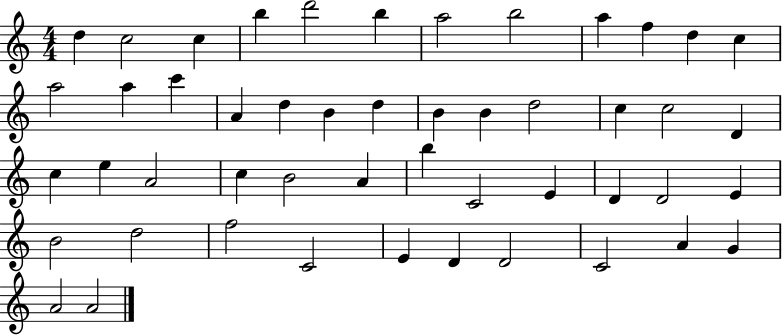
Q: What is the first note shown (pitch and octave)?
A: D5